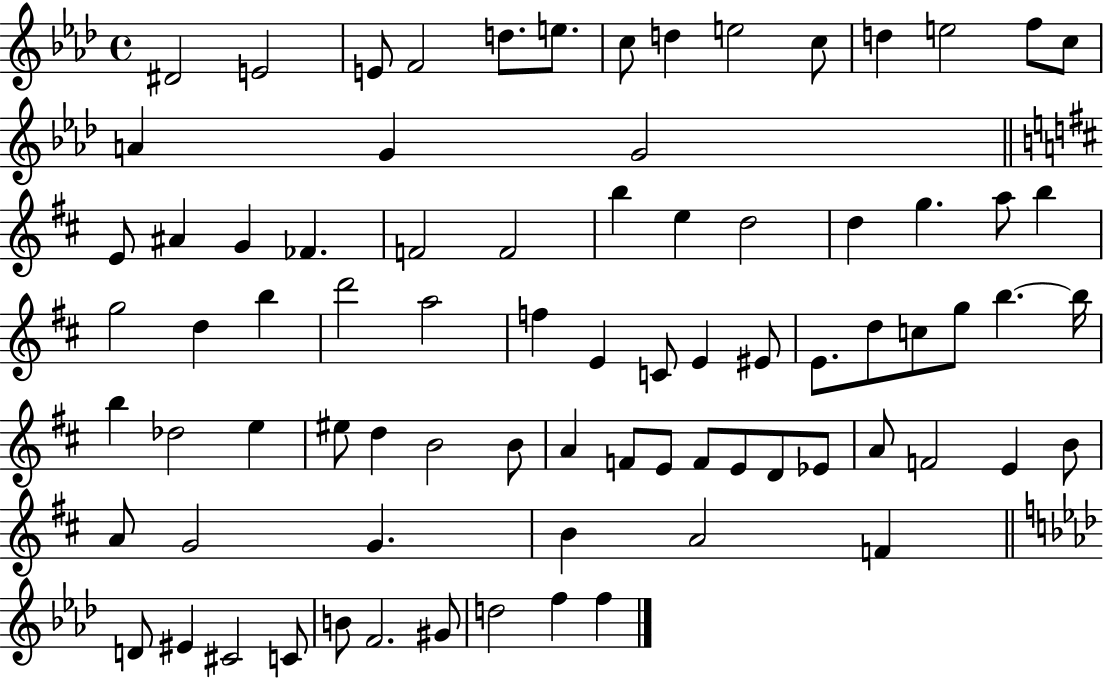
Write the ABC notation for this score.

X:1
T:
M:C
L:1/8
K:Ab
^D4 =E4 | =E F4 =d3/2 =e3/2 | c =d2 =e4 c | =d2 =e4 f c |
=A2 G2 G4 ||
K:D
E ^A2 G2 _F3 | =F4 =F4 | b2 e2 d4 | d2 g3 a b2 |
g4 d2 b2 | d'4 a4 | =f2 E2 =C E2 ^E | E3/2 d =c g b3- b/2 |
b2 _d4 e2 | ^e d2 B4 B | A2 =F E =F E D _E | A =F4 E2 B |
A G4 G3 | B2 A4 =F2 ||
K:Fm
=D ^E2 ^C4 =C | =B F6 ^G | =d4 f2 f2 |]